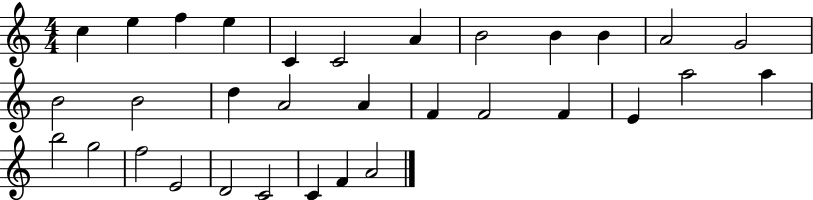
X:1
T:
M:4/4
L:1/8
K:C
c2 e2 f2 e2 | C2 C4 A2 | B4 B2 B2 | A4 G4 |
B4 B4 | d2 A4 A2 | F2 F4 F2 | E2 a4 a2 |
b4 g4 | f4 E4 | D4 C4 | C2 F2 A4 |]